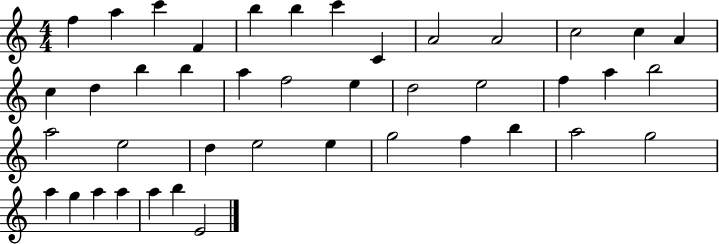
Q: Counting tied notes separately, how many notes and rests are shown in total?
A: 42